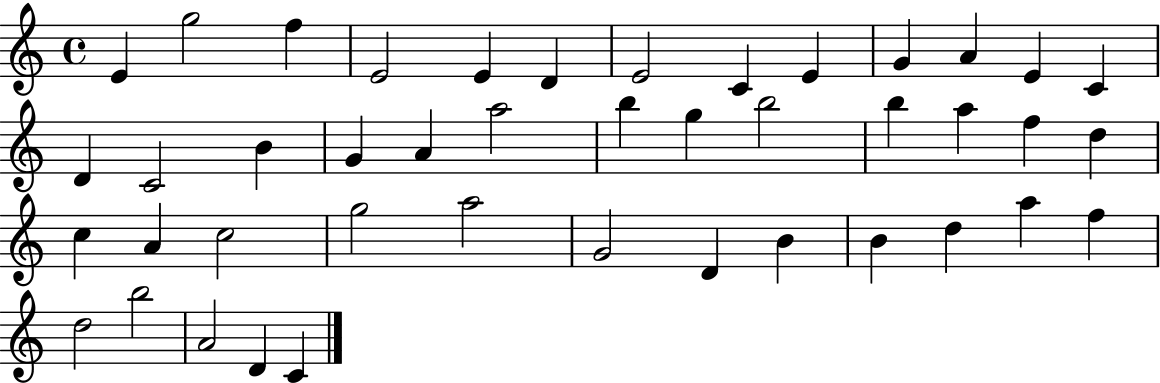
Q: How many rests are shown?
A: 0